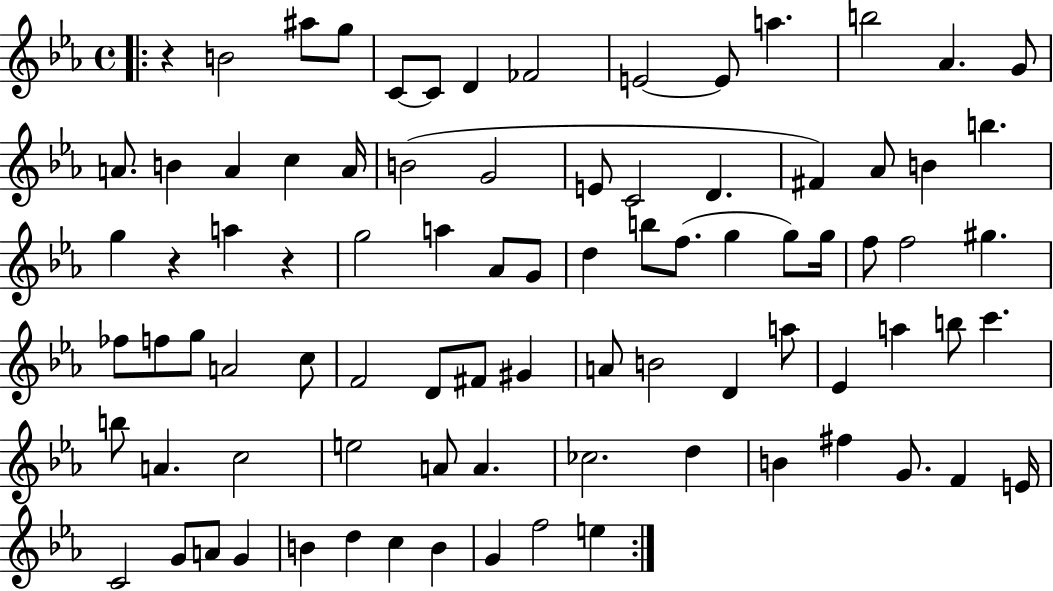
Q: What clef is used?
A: treble